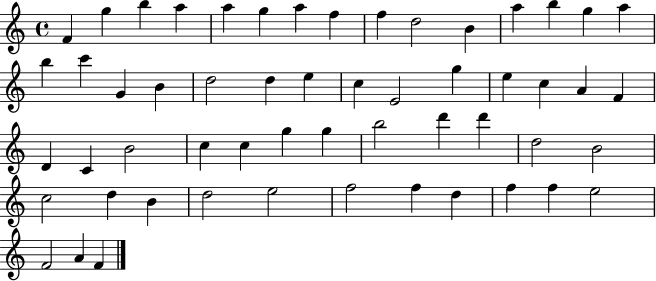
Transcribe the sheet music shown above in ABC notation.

X:1
T:
M:C
L:1/8
K:C
F2 g2 b2 a2 | a2 g2 a2 f2 | f2 d4 B2 | a2 b2 g2 a2 |
b2 c'2 G2 B2 | d4 d2 e2 | c2 E4 g2 | e2 c2 A2 F2 |
D2 C2 B4 | c2 c2 g2 g2 | b4 d'2 d'2 | d4 B4 |
c4 d2 B2 | d4 e4 | f4 f2 d2 | f2 f2 e4 |
F4 A2 F2 |]